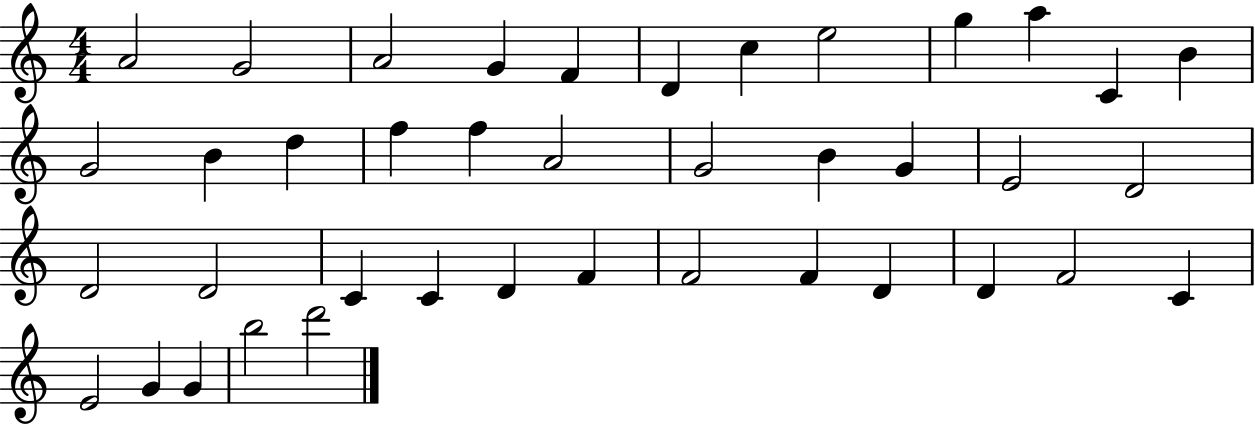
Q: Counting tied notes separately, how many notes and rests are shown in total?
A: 40